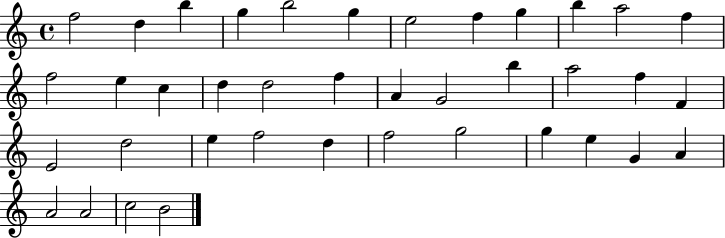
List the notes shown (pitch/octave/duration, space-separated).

F5/h D5/q B5/q G5/q B5/h G5/q E5/h F5/q G5/q B5/q A5/h F5/q F5/h E5/q C5/q D5/q D5/h F5/q A4/q G4/h B5/q A5/h F5/q F4/q E4/h D5/h E5/q F5/h D5/q F5/h G5/h G5/q E5/q G4/q A4/q A4/h A4/h C5/h B4/h